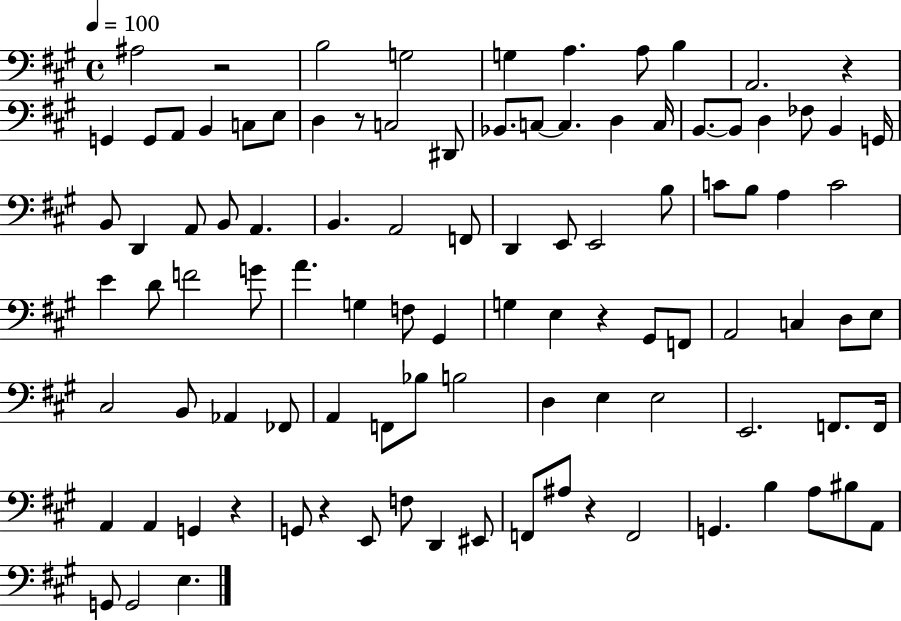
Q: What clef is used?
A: bass